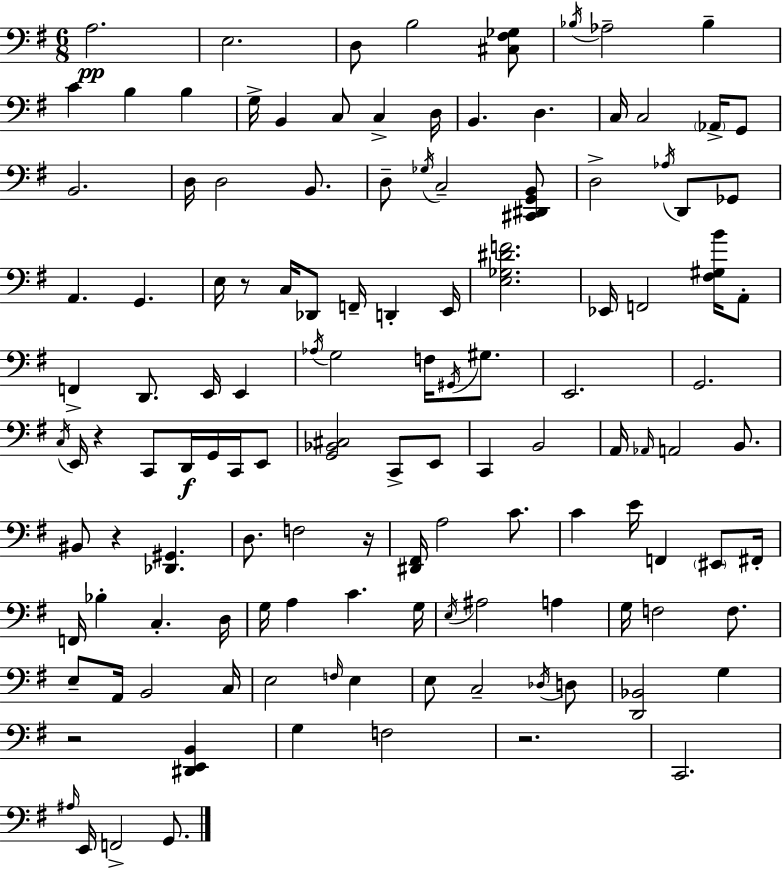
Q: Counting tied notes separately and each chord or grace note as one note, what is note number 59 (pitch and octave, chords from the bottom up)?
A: C3